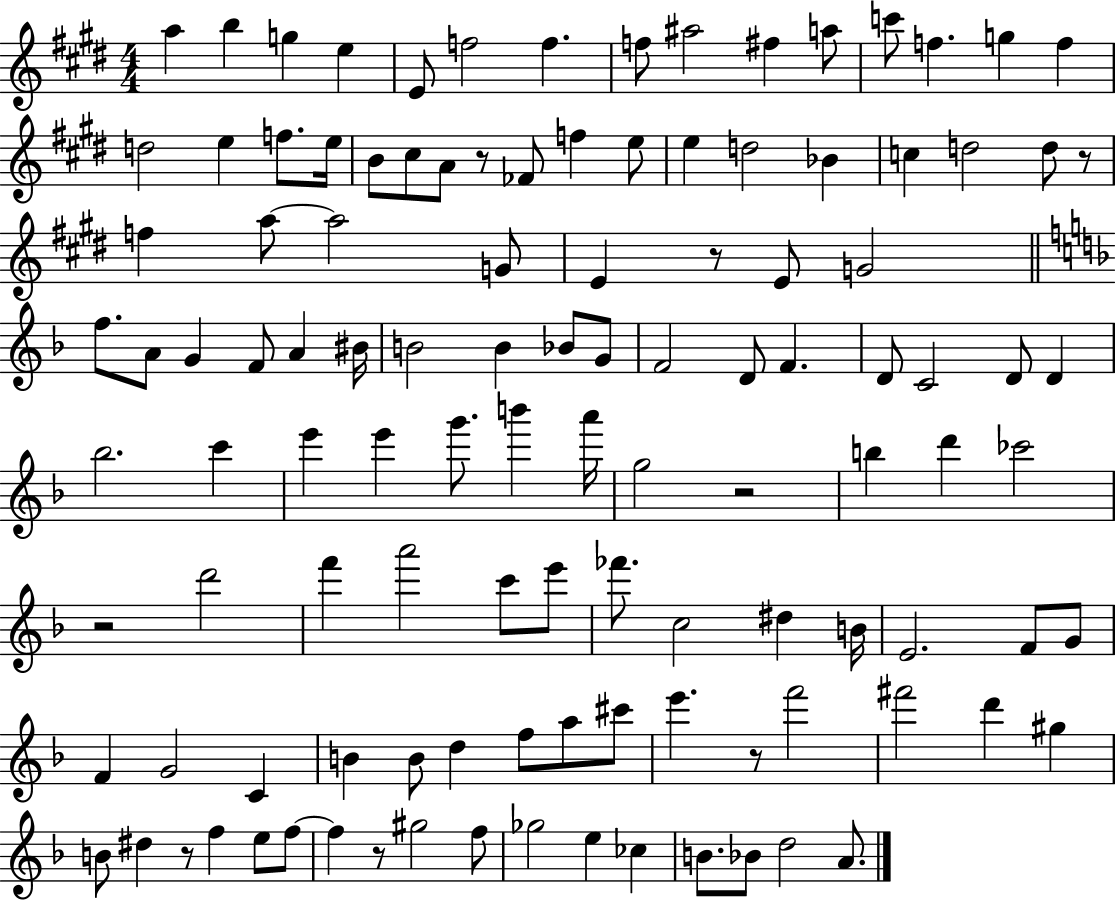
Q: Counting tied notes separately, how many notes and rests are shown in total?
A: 115